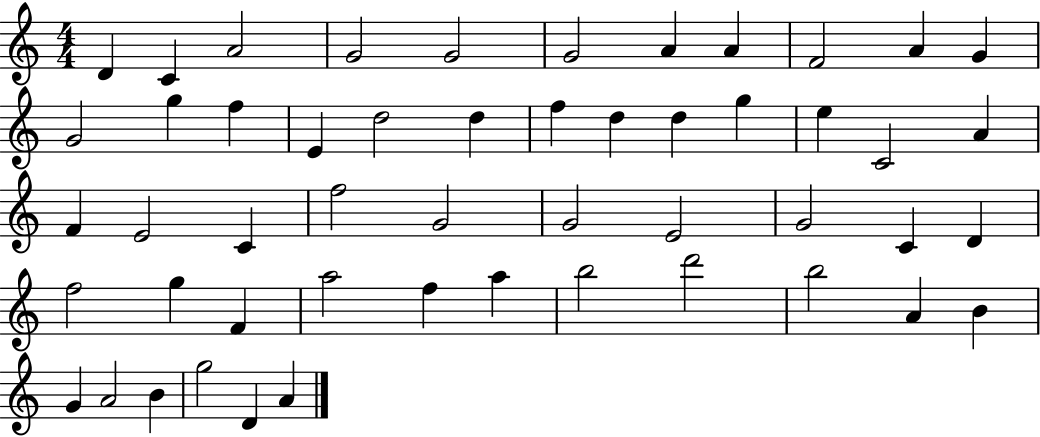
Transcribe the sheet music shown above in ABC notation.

X:1
T:
M:4/4
L:1/8
K:C
D2 C2 A4 | G4 G4 | G4 A2 A2 | F4 A2 G2 |
G4 g2 f2 | E2 d4 d2 | f2 d2 d2 g2 | e2 C4 A2 |
F2 E4 C2 | f4 G4 | G4 E4 | G4 C2 D2 |
f4 g2 F2 | a4 f2 a2 | b4 d'4 | b4 A2 B2 |
G2 A4 B2 | g4 D2 A2 |]